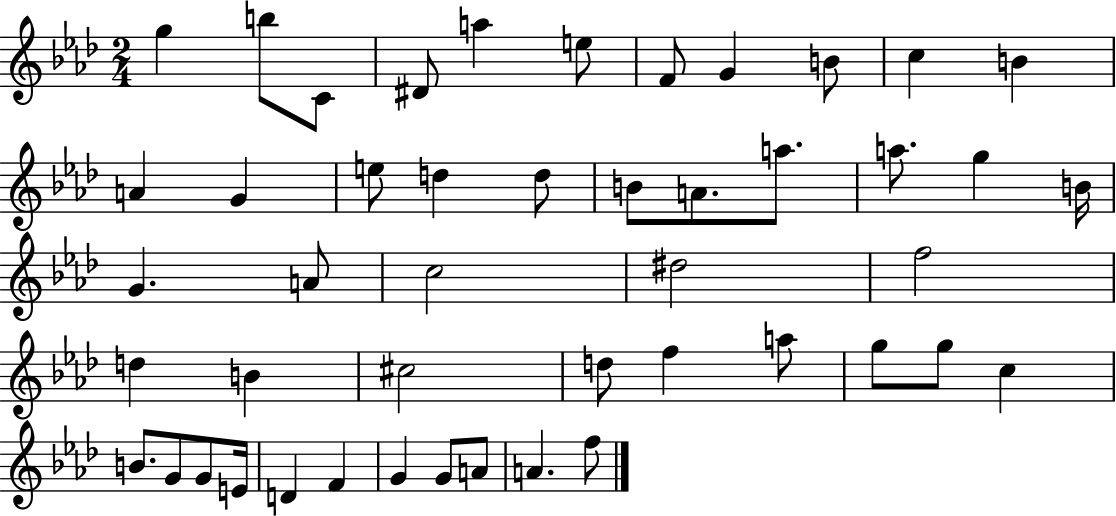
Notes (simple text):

G5/q B5/e C4/e D#4/e A5/q E5/e F4/e G4/q B4/e C5/q B4/q A4/q G4/q E5/e D5/q D5/e B4/e A4/e. A5/e. A5/e. G5/q B4/s G4/q. A4/e C5/h D#5/h F5/h D5/q B4/q C#5/h D5/e F5/q A5/e G5/e G5/e C5/q B4/e. G4/e G4/e E4/s D4/q F4/q G4/q G4/e A4/e A4/q. F5/e